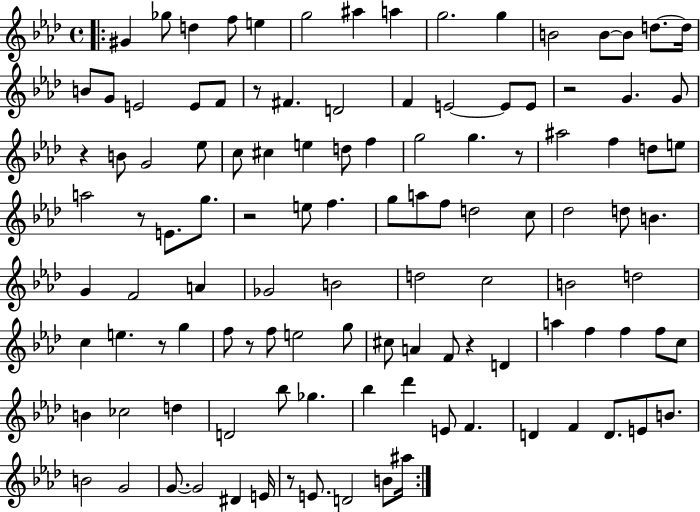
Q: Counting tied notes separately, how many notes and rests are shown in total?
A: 115